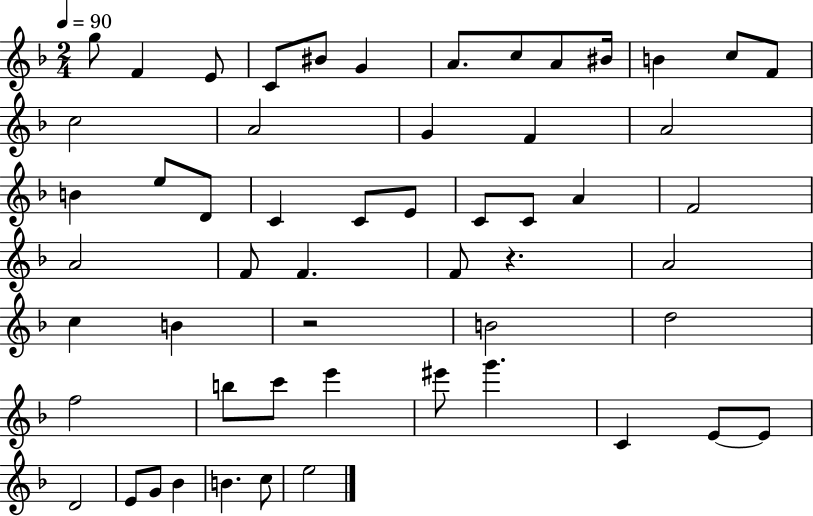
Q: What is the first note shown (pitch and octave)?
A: G5